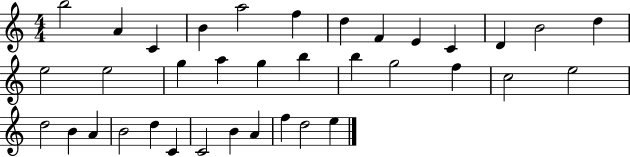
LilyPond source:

{
  \clef treble
  \numericTimeSignature
  \time 4/4
  \key c \major
  b''2 a'4 c'4 | b'4 a''2 f''4 | d''4 f'4 e'4 c'4 | d'4 b'2 d''4 | \break e''2 e''2 | g''4 a''4 g''4 b''4 | b''4 g''2 f''4 | c''2 e''2 | \break d''2 b'4 a'4 | b'2 d''4 c'4 | c'2 b'4 a'4 | f''4 d''2 e''4 | \break \bar "|."
}